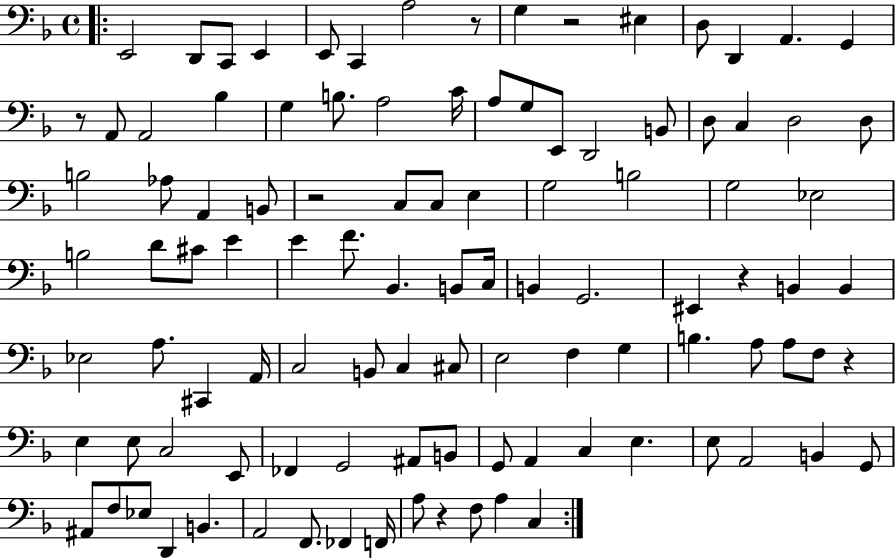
{
  \clef bass
  \time 4/4
  \defaultTimeSignature
  \key f \major
  \repeat volta 2 { \bar ".|:" e,2 d,8 c,8 e,4 | e,8 c,4 a2 r8 | g4 r2 eis4 | d8 d,4 a,4. g,4 | \break r8 a,8 a,2 bes4 | g4 b8. a2 c'16 | a8 g8 e,8 d,2 b,8 | d8 c4 d2 d8 | \break b2 aes8 a,4 b,8 | r2 c8 c8 e4 | g2 b2 | g2 ees2 | \break b2 d'8 cis'8 e'4 | e'4 f'8. bes,4. b,8 c16 | b,4 g,2. | eis,4 r4 b,4 b,4 | \break ees2 a8. cis,4 a,16 | c2 b,8 c4 cis8 | e2 f4 g4 | b4. a8 a8 f8 r4 | \break e4 e8 c2 e,8 | fes,4 g,2 ais,8 b,8 | g,8 a,4 c4 e4. | e8 a,2 b,4 g,8 | \break ais,8 f8 ees8 d,4 b,4. | a,2 f,8. fes,4 f,16 | a8 r4 f8 a4 c4 | }
}